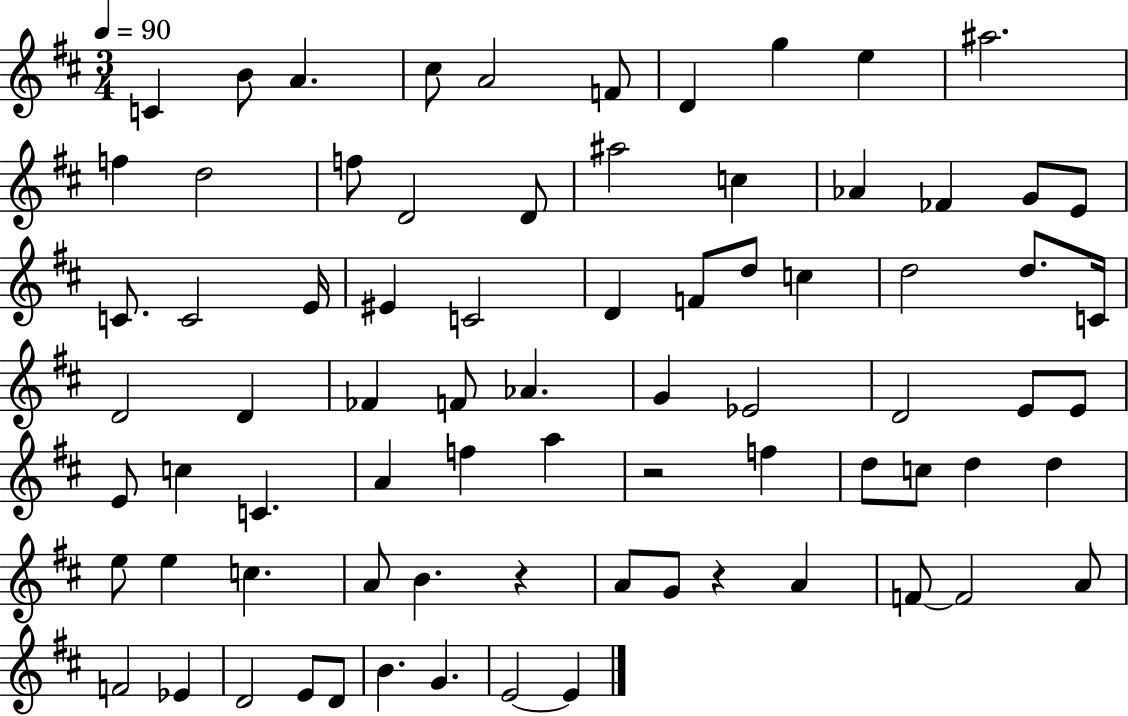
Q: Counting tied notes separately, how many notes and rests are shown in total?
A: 77